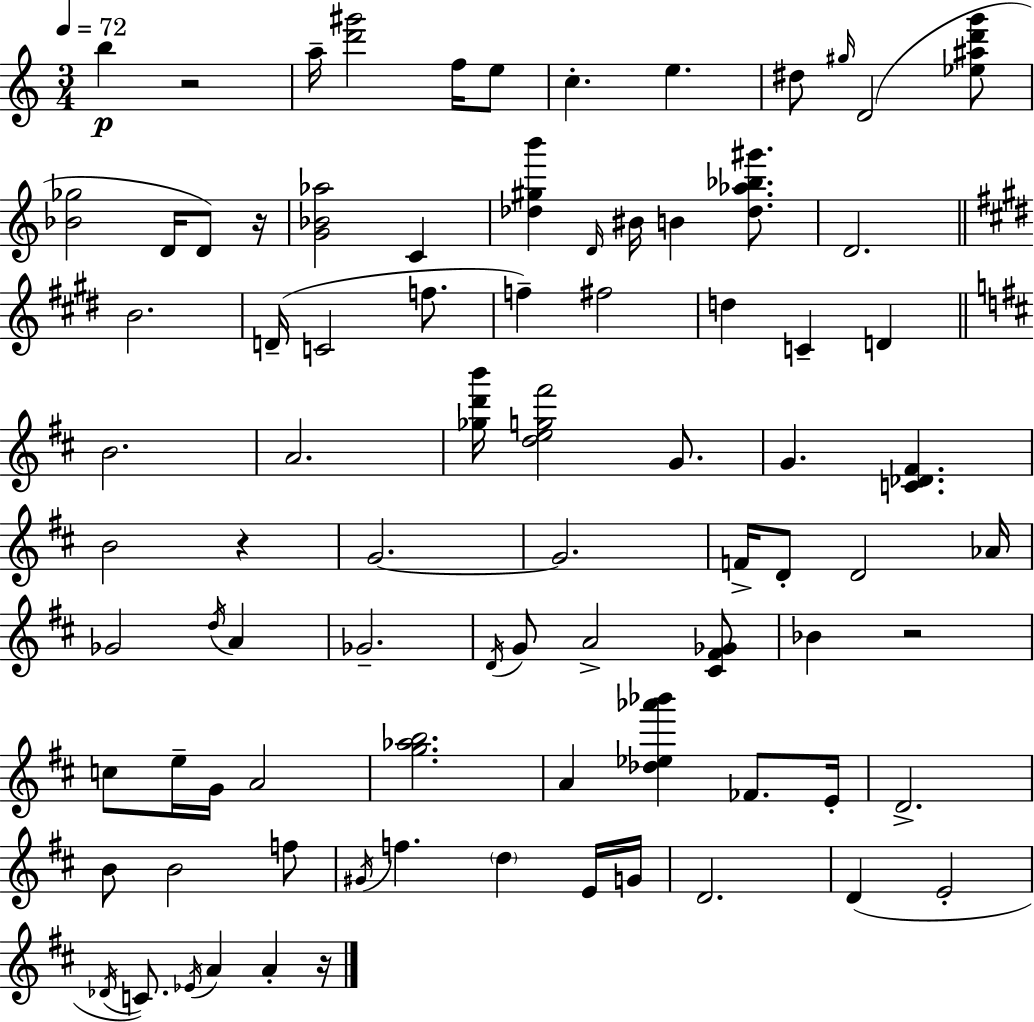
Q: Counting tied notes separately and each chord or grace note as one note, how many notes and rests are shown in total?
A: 85